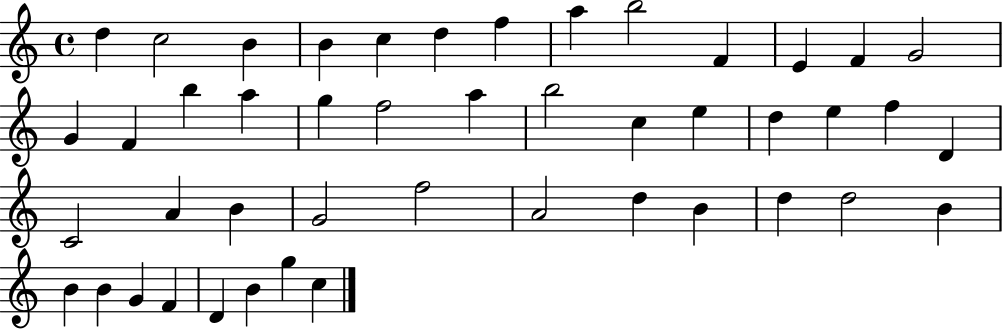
X:1
T:
M:C
L:1/8
K:C
d2 c4 B2 | B2 c2 d2 f2 | a2 b4 F2 | E2 F2 G4 |
G2 F2 b2 a2 | g2 f4 a2 | b4 c2 e2 | d2 e2 f2 D2 |
C4 A2 B2 | G4 f4 | A4 d2 B2 | d2 d4 B2 |
B2 B2 G2 F2 | D2 B2 g2 c2 |]